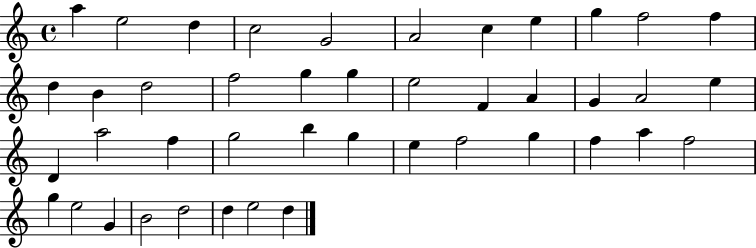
A5/q E5/h D5/q C5/h G4/h A4/h C5/q E5/q G5/q F5/h F5/q D5/q B4/q D5/h F5/h G5/q G5/q E5/h F4/q A4/q G4/q A4/h E5/q D4/q A5/h F5/q G5/h B5/q G5/q E5/q F5/h G5/q F5/q A5/q F5/h G5/q E5/h G4/q B4/h D5/h D5/q E5/h D5/q